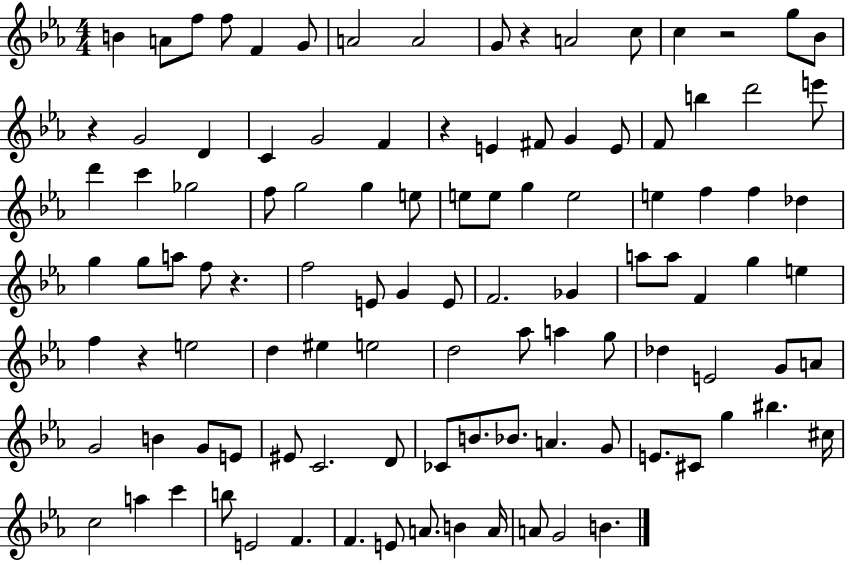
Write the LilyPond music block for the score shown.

{
  \clef treble
  \numericTimeSignature
  \time 4/4
  \key ees \major
  b'4 a'8 f''8 f''8 f'4 g'8 | a'2 a'2 | g'8 r4 a'2 c''8 | c''4 r2 g''8 bes'8 | \break r4 g'2 d'4 | c'4 g'2 f'4 | r4 e'4 fis'8 g'4 e'8 | f'8 b''4 d'''2 e'''8 | \break d'''4 c'''4 ges''2 | f''8 g''2 g''4 e''8 | e''8 e''8 g''4 e''2 | e''4 f''4 f''4 des''4 | \break g''4 g''8 a''8 f''8 r4. | f''2 e'8 g'4 e'8 | f'2. ges'4 | a''8 a''8 f'4 g''4 e''4 | \break f''4 r4 e''2 | d''4 eis''4 e''2 | d''2 aes''8 a''4 g''8 | des''4 e'2 g'8 a'8 | \break g'2 b'4 g'8 e'8 | eis'8 c'2. d'8 | ces'8 b'8. bes'8. a'4. g'8 | e'8. cis'8 g''4 bis''4. cis''16 | \break c''2 a''4 c'''4 | b''8 e'2 f'4. | f'4. e'8 a'8. b'4 a'16 | a'8 g'2 b'4. | \break \bar "|."
}